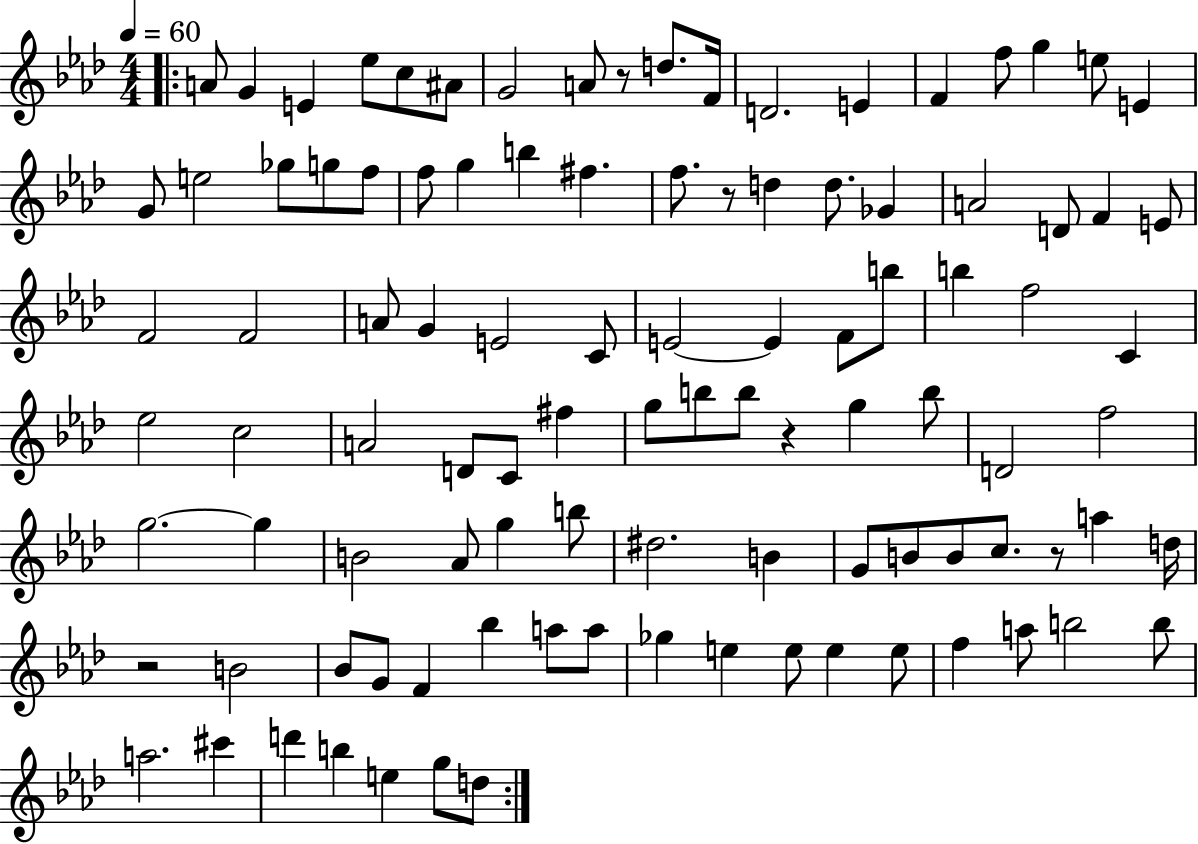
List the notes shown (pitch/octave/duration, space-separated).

A4/e G4/q E4/q Eb5/e C5/e A#4/e G4/h A4/e R/e D5/e. F4/s D4/h. E4/q F4/q F5/e G5/q E5/e E4/q G4/e E5/h Gb5/e G5/e F5/e F5/e G5/q B5/q F#5/q. F5/e. R/e D5/q D5/e. Gb4/q A4/h D4/e F4/q E4/e F4/h F4/h A4/e G4/q E4/h C4/e E4/h E4/q F4/e B5/e B5/q F5/h C4/q Eb5/h C5/h A4/h D4/e C4/e F#5/q G5/e B5/e B5/e R/q G5/q B5/e D4/h F5/h G5/h. G5/q B4/h Ab4/e G5/q B5/e D#5/h. B4/q G4/e B4/e B4/e C5/e. R/e A5/q D5/s R/h B4/h Bb4/e G4/e F4/q Bb5/q A5/e A5/e Gb5/q E5/q E5/e E5/q E5/e F5/q A5/e B5/h B5/e A5/h. C#6/q D6/q B5/q E5/q G5/e D5/e